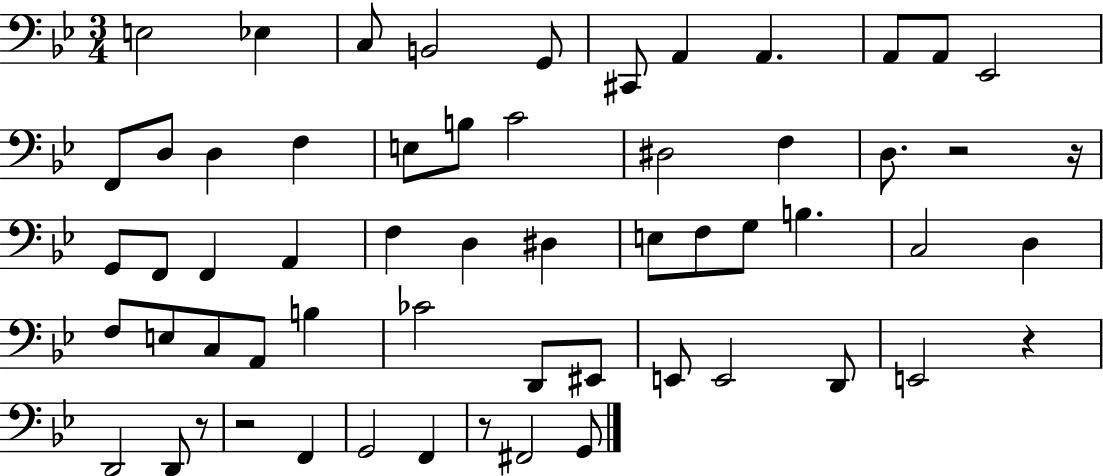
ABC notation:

X:1
T:
M:3/4
L:1/8
K:Bb clef=bass
=E,4 _E,2 | C, =B,,4 G,, | ^C,, A,,2 A,,3 | A,, A,, E,,4 |
F,, D, D,2 F,2 | =E, =B, C4 | ^D,4 F,2 | D,3/2 z4 z/2 |
G,, F,, F,,2 A,,2 | F,2 D,2 ^D,2 | =E, F, G, =B,3 | C,4 D,2 |
F, =E, C, A,, =B,2 | _C4 D,, ^E,, | =E,, =E,,4 D,, | =E,,4 z2 |
D,,4 D,, z | z4 F,,2 | G,,4 F,,2 | z ^F,,4 G,, |]